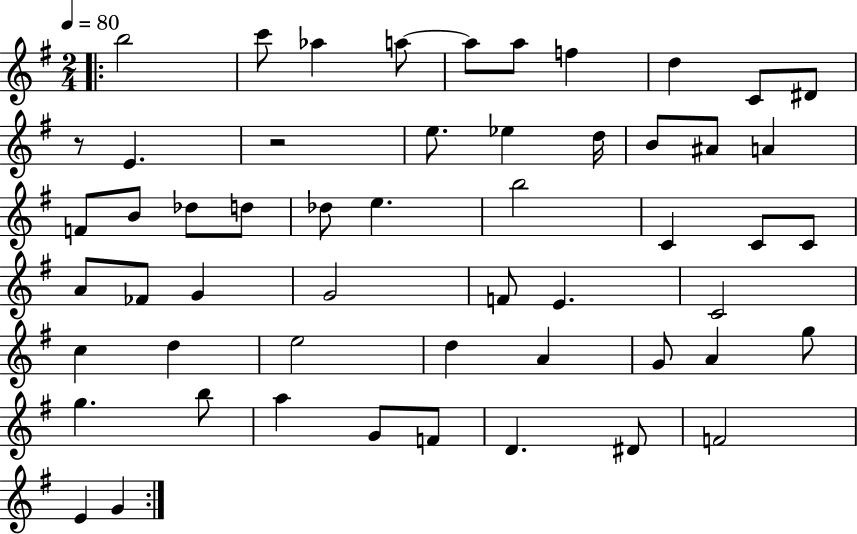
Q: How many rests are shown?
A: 2